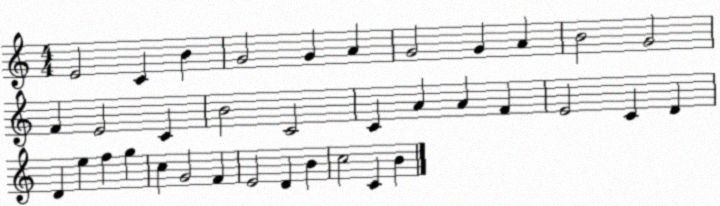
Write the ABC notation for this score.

X:1
T:
M:4/4
L:1/8
K:C
E4 C2 B2 | G4 G2 A2 | G4 G2 A2 | B4 G4 |
F2 E4 C2 | B4 C4 | C2 A2 A2 F2 | E4 C2 D2 |
D2 e2 f2 g2 | c2 G4 F2 | E4 D2 B2 | c4 C2 B2 |]